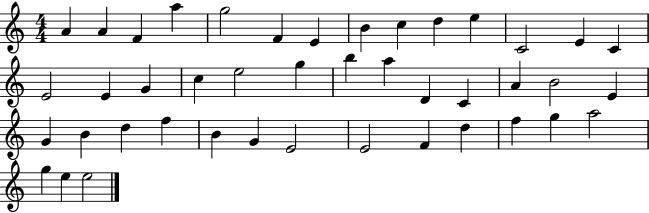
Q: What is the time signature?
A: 4/4